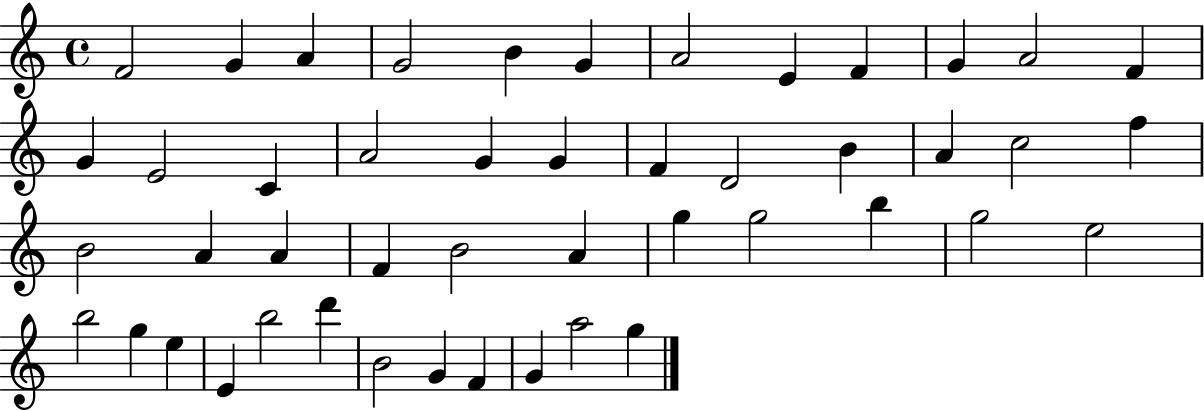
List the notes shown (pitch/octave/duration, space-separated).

F4/h G4/q A4/q G4/h B4/q G4/q A4/h E4/q F4/q G4/q A4/h F4/q G4/q E4/h C4/q A4/h G4/q G4/q F4/q D4/h B4/q A4/q C5/h F5/q B4/h A4/q A4/q F4/q B4/h A4/q G5/q G5/h B5/q G5/h E5/h B5/h G5/q E5/q E4/q B5/h D6/q B4/h G4/q F4/q G4/q A5/h G5/q